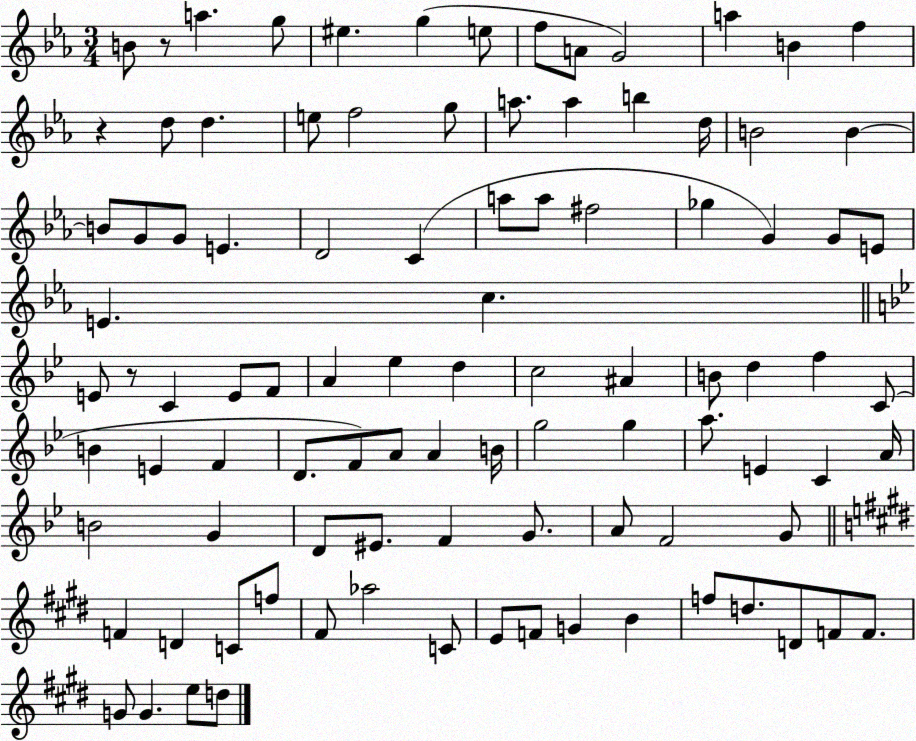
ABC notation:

X:1
T:
M:3/4
L:1/8
K:Eb
=B z =a3 g | ^e3 (g2 =e | f =A G4) | =a2 =B2 f2 |
z2 d d3 | =e f4 g | =a3/2 =a2 =b2 d/2 | =B4 =B2- |
=B G G =E3 | D4 (C2 | =a =a ^f4 | _g2 =G2) =G =E |
=E3 c3 ||
K:Gm
=E z C2 =E F | A2 e2 d2 | c4 ^A2 | =B d2 f2 (C |
=B2 =E2 F2 | D3/2 F) A A2 =B/2 | g4 g2 | a3/2 =E2 C2 A/2 |
=B4 G2 | D ^E3/2 F2 G3/2 | A F4 G ||
K:E
=F2 =D2 =C =f | F _a4 =C | E =F =G2 B2 | =f =d3/2 =D =F =F3/2 |
=G =G3 e =d |]